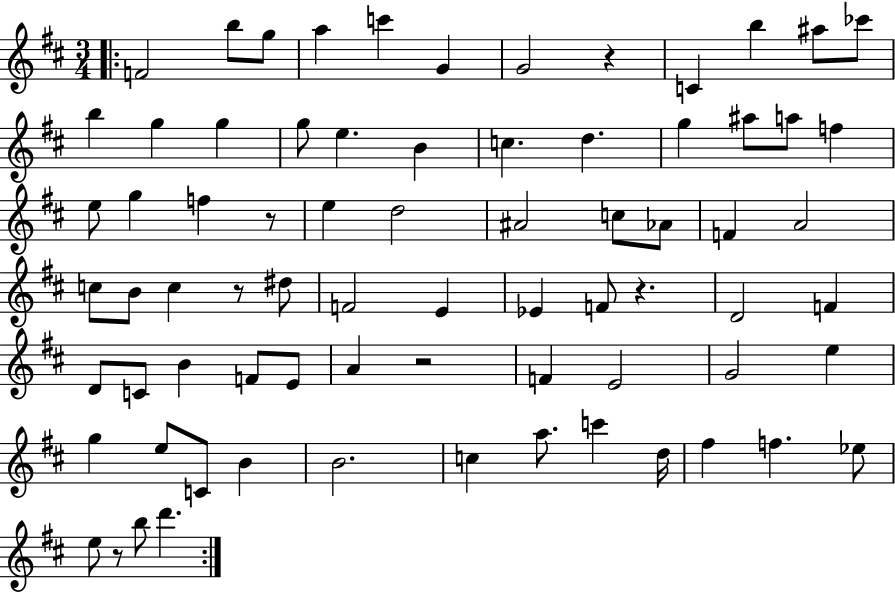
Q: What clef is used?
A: treble